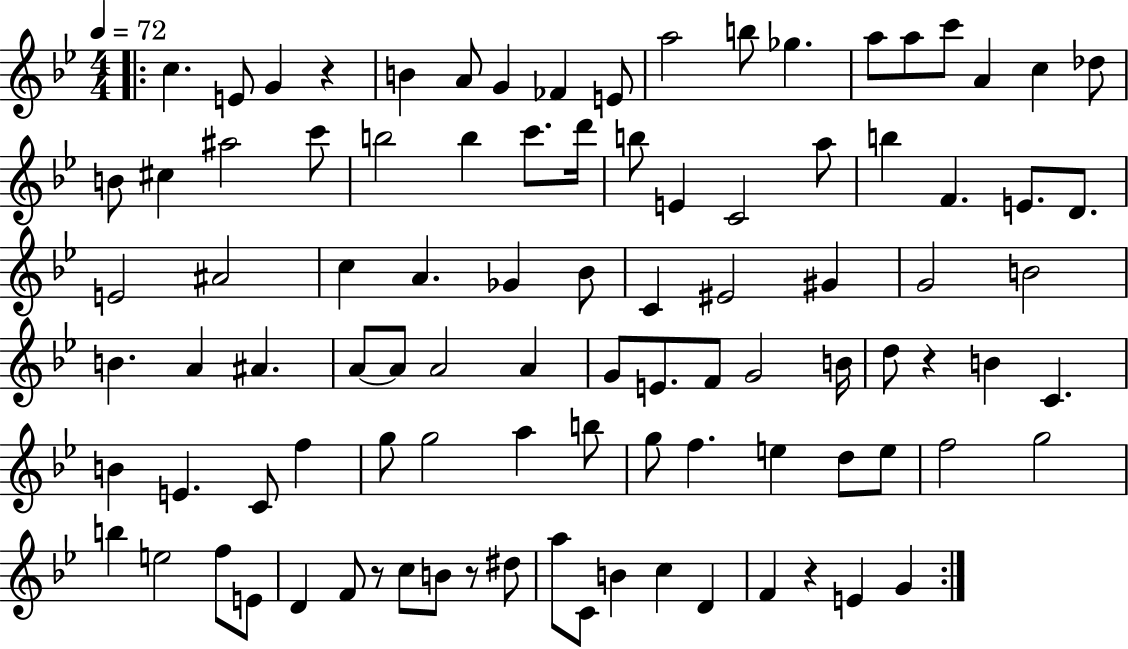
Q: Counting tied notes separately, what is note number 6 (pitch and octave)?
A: G4